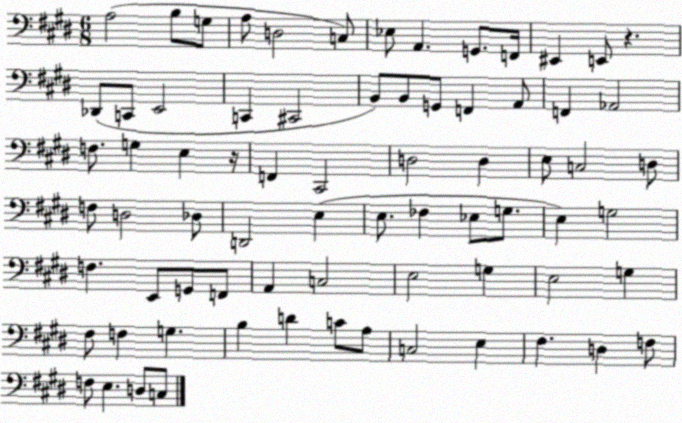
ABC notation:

X:1
T:
M:6/8
L:1/8
K:E clef=bass
(A,4 B, =G, | A, =D,4 =C,) | _E, A,,3 =G,,3/2 =F,,/2 | ^E,,2 =E,, z3 |
(_D,, =C,, E,,4 | =C,,2 ^C,,4 | B,,) B,, =G,, =F,,2 A,, | =F,,2 _A,,4 |
=F,3/2 =G,2 E,2 z/2 | =F,,2 C,,4 | =D,4 =D,2 | E, =C,4 =D, |
=F, =D,4 _D, | =D,,4 (E,2 | E,3/2 _F,2 _E, =G,3/2 | E,2) =G,4 |
=F,3 E,, =G,, =F,, | A,,2 =C,4 | E,4 =G,2 | E,4 =G,2 |
F, =F,2 =G,3 | B,2 =D2 =C A, | =C,4 E,2 | F,3 =D,2 =F, |
=F, E,3 =D, =C, |]